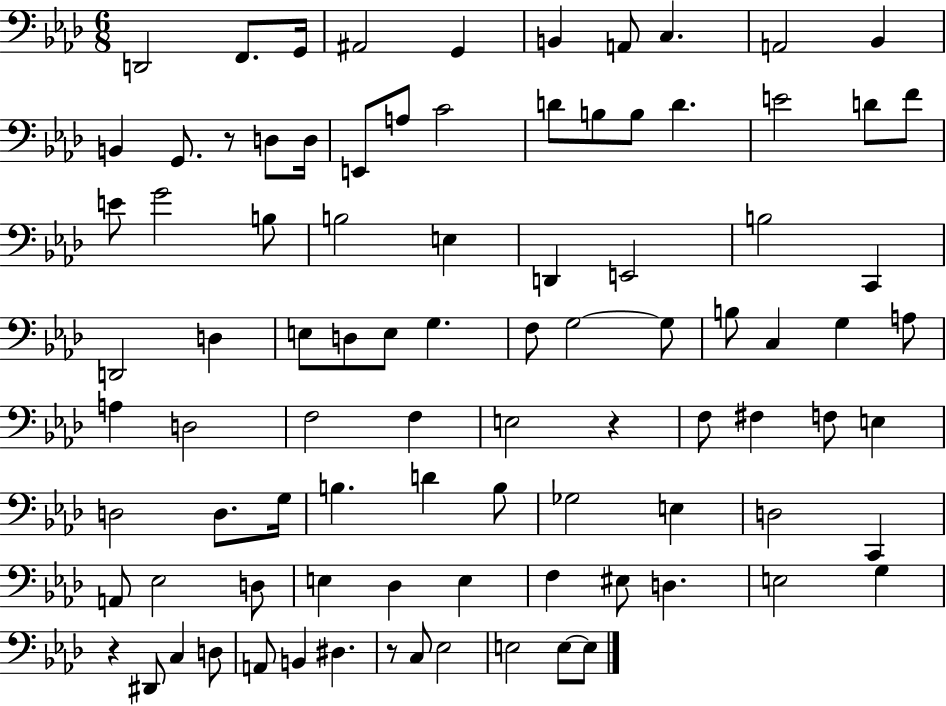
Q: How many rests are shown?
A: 4